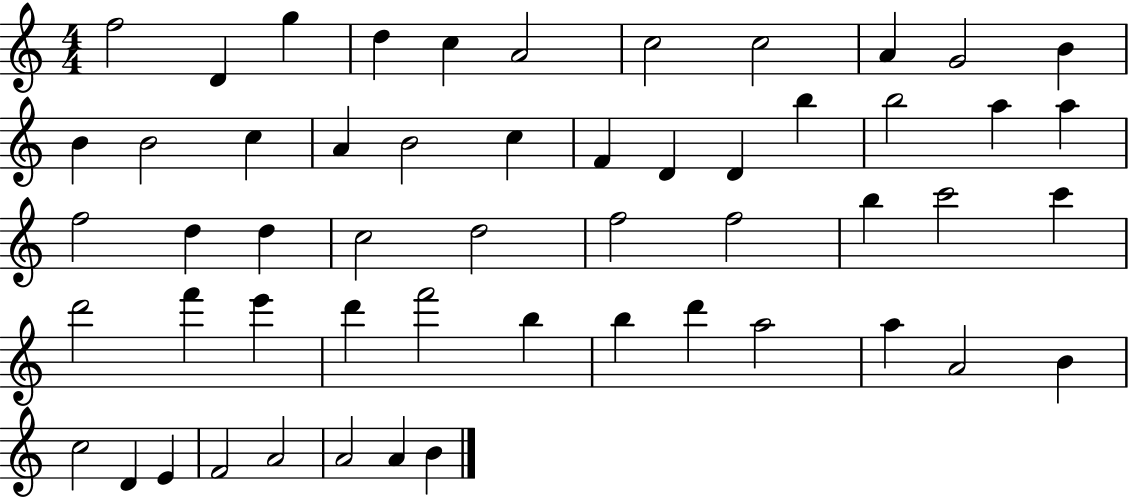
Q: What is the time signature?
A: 4/4